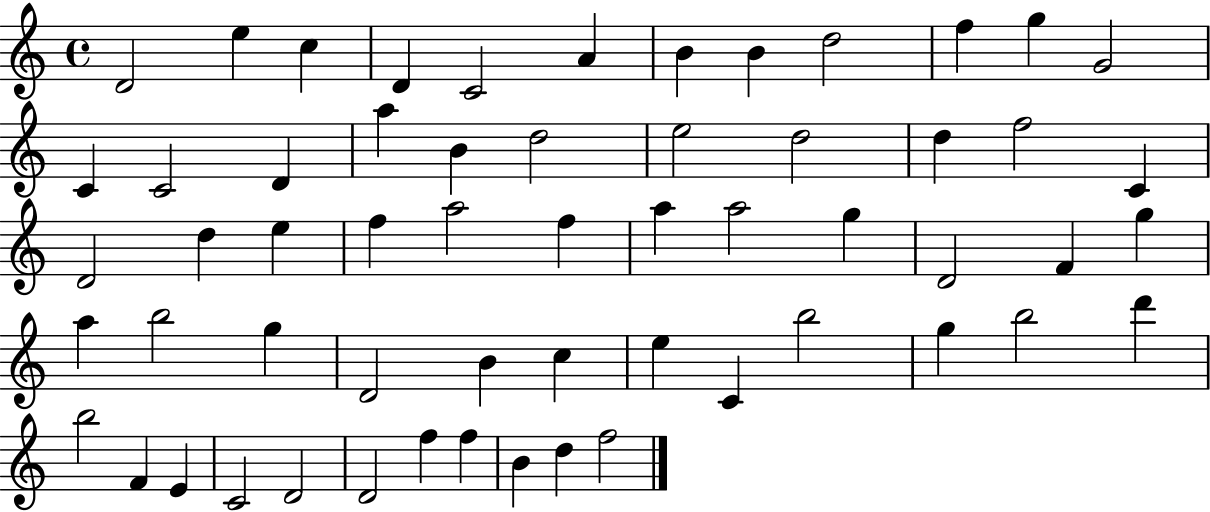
X:1
T:
M:C
L:1/8
K:C
D4 e2 c2 | D2 C4 A2 | B2 B2 d4 | f2 g2 G4 |
C2 C4 D2 | a2 B2 d4 | e4 d4 | d2 f4 C2 |
D4 d2 e2 | f2 a4 f2 | a2 a4 g2 | D4 F2 g2 |
a2 b4 g2 | D4 B2 c2 | e2 C2 b4 | g2 b4 d'2 |
b4 F2 E2 | C4 D4 | D4 f2 f2 | B2 d2 f4 |]